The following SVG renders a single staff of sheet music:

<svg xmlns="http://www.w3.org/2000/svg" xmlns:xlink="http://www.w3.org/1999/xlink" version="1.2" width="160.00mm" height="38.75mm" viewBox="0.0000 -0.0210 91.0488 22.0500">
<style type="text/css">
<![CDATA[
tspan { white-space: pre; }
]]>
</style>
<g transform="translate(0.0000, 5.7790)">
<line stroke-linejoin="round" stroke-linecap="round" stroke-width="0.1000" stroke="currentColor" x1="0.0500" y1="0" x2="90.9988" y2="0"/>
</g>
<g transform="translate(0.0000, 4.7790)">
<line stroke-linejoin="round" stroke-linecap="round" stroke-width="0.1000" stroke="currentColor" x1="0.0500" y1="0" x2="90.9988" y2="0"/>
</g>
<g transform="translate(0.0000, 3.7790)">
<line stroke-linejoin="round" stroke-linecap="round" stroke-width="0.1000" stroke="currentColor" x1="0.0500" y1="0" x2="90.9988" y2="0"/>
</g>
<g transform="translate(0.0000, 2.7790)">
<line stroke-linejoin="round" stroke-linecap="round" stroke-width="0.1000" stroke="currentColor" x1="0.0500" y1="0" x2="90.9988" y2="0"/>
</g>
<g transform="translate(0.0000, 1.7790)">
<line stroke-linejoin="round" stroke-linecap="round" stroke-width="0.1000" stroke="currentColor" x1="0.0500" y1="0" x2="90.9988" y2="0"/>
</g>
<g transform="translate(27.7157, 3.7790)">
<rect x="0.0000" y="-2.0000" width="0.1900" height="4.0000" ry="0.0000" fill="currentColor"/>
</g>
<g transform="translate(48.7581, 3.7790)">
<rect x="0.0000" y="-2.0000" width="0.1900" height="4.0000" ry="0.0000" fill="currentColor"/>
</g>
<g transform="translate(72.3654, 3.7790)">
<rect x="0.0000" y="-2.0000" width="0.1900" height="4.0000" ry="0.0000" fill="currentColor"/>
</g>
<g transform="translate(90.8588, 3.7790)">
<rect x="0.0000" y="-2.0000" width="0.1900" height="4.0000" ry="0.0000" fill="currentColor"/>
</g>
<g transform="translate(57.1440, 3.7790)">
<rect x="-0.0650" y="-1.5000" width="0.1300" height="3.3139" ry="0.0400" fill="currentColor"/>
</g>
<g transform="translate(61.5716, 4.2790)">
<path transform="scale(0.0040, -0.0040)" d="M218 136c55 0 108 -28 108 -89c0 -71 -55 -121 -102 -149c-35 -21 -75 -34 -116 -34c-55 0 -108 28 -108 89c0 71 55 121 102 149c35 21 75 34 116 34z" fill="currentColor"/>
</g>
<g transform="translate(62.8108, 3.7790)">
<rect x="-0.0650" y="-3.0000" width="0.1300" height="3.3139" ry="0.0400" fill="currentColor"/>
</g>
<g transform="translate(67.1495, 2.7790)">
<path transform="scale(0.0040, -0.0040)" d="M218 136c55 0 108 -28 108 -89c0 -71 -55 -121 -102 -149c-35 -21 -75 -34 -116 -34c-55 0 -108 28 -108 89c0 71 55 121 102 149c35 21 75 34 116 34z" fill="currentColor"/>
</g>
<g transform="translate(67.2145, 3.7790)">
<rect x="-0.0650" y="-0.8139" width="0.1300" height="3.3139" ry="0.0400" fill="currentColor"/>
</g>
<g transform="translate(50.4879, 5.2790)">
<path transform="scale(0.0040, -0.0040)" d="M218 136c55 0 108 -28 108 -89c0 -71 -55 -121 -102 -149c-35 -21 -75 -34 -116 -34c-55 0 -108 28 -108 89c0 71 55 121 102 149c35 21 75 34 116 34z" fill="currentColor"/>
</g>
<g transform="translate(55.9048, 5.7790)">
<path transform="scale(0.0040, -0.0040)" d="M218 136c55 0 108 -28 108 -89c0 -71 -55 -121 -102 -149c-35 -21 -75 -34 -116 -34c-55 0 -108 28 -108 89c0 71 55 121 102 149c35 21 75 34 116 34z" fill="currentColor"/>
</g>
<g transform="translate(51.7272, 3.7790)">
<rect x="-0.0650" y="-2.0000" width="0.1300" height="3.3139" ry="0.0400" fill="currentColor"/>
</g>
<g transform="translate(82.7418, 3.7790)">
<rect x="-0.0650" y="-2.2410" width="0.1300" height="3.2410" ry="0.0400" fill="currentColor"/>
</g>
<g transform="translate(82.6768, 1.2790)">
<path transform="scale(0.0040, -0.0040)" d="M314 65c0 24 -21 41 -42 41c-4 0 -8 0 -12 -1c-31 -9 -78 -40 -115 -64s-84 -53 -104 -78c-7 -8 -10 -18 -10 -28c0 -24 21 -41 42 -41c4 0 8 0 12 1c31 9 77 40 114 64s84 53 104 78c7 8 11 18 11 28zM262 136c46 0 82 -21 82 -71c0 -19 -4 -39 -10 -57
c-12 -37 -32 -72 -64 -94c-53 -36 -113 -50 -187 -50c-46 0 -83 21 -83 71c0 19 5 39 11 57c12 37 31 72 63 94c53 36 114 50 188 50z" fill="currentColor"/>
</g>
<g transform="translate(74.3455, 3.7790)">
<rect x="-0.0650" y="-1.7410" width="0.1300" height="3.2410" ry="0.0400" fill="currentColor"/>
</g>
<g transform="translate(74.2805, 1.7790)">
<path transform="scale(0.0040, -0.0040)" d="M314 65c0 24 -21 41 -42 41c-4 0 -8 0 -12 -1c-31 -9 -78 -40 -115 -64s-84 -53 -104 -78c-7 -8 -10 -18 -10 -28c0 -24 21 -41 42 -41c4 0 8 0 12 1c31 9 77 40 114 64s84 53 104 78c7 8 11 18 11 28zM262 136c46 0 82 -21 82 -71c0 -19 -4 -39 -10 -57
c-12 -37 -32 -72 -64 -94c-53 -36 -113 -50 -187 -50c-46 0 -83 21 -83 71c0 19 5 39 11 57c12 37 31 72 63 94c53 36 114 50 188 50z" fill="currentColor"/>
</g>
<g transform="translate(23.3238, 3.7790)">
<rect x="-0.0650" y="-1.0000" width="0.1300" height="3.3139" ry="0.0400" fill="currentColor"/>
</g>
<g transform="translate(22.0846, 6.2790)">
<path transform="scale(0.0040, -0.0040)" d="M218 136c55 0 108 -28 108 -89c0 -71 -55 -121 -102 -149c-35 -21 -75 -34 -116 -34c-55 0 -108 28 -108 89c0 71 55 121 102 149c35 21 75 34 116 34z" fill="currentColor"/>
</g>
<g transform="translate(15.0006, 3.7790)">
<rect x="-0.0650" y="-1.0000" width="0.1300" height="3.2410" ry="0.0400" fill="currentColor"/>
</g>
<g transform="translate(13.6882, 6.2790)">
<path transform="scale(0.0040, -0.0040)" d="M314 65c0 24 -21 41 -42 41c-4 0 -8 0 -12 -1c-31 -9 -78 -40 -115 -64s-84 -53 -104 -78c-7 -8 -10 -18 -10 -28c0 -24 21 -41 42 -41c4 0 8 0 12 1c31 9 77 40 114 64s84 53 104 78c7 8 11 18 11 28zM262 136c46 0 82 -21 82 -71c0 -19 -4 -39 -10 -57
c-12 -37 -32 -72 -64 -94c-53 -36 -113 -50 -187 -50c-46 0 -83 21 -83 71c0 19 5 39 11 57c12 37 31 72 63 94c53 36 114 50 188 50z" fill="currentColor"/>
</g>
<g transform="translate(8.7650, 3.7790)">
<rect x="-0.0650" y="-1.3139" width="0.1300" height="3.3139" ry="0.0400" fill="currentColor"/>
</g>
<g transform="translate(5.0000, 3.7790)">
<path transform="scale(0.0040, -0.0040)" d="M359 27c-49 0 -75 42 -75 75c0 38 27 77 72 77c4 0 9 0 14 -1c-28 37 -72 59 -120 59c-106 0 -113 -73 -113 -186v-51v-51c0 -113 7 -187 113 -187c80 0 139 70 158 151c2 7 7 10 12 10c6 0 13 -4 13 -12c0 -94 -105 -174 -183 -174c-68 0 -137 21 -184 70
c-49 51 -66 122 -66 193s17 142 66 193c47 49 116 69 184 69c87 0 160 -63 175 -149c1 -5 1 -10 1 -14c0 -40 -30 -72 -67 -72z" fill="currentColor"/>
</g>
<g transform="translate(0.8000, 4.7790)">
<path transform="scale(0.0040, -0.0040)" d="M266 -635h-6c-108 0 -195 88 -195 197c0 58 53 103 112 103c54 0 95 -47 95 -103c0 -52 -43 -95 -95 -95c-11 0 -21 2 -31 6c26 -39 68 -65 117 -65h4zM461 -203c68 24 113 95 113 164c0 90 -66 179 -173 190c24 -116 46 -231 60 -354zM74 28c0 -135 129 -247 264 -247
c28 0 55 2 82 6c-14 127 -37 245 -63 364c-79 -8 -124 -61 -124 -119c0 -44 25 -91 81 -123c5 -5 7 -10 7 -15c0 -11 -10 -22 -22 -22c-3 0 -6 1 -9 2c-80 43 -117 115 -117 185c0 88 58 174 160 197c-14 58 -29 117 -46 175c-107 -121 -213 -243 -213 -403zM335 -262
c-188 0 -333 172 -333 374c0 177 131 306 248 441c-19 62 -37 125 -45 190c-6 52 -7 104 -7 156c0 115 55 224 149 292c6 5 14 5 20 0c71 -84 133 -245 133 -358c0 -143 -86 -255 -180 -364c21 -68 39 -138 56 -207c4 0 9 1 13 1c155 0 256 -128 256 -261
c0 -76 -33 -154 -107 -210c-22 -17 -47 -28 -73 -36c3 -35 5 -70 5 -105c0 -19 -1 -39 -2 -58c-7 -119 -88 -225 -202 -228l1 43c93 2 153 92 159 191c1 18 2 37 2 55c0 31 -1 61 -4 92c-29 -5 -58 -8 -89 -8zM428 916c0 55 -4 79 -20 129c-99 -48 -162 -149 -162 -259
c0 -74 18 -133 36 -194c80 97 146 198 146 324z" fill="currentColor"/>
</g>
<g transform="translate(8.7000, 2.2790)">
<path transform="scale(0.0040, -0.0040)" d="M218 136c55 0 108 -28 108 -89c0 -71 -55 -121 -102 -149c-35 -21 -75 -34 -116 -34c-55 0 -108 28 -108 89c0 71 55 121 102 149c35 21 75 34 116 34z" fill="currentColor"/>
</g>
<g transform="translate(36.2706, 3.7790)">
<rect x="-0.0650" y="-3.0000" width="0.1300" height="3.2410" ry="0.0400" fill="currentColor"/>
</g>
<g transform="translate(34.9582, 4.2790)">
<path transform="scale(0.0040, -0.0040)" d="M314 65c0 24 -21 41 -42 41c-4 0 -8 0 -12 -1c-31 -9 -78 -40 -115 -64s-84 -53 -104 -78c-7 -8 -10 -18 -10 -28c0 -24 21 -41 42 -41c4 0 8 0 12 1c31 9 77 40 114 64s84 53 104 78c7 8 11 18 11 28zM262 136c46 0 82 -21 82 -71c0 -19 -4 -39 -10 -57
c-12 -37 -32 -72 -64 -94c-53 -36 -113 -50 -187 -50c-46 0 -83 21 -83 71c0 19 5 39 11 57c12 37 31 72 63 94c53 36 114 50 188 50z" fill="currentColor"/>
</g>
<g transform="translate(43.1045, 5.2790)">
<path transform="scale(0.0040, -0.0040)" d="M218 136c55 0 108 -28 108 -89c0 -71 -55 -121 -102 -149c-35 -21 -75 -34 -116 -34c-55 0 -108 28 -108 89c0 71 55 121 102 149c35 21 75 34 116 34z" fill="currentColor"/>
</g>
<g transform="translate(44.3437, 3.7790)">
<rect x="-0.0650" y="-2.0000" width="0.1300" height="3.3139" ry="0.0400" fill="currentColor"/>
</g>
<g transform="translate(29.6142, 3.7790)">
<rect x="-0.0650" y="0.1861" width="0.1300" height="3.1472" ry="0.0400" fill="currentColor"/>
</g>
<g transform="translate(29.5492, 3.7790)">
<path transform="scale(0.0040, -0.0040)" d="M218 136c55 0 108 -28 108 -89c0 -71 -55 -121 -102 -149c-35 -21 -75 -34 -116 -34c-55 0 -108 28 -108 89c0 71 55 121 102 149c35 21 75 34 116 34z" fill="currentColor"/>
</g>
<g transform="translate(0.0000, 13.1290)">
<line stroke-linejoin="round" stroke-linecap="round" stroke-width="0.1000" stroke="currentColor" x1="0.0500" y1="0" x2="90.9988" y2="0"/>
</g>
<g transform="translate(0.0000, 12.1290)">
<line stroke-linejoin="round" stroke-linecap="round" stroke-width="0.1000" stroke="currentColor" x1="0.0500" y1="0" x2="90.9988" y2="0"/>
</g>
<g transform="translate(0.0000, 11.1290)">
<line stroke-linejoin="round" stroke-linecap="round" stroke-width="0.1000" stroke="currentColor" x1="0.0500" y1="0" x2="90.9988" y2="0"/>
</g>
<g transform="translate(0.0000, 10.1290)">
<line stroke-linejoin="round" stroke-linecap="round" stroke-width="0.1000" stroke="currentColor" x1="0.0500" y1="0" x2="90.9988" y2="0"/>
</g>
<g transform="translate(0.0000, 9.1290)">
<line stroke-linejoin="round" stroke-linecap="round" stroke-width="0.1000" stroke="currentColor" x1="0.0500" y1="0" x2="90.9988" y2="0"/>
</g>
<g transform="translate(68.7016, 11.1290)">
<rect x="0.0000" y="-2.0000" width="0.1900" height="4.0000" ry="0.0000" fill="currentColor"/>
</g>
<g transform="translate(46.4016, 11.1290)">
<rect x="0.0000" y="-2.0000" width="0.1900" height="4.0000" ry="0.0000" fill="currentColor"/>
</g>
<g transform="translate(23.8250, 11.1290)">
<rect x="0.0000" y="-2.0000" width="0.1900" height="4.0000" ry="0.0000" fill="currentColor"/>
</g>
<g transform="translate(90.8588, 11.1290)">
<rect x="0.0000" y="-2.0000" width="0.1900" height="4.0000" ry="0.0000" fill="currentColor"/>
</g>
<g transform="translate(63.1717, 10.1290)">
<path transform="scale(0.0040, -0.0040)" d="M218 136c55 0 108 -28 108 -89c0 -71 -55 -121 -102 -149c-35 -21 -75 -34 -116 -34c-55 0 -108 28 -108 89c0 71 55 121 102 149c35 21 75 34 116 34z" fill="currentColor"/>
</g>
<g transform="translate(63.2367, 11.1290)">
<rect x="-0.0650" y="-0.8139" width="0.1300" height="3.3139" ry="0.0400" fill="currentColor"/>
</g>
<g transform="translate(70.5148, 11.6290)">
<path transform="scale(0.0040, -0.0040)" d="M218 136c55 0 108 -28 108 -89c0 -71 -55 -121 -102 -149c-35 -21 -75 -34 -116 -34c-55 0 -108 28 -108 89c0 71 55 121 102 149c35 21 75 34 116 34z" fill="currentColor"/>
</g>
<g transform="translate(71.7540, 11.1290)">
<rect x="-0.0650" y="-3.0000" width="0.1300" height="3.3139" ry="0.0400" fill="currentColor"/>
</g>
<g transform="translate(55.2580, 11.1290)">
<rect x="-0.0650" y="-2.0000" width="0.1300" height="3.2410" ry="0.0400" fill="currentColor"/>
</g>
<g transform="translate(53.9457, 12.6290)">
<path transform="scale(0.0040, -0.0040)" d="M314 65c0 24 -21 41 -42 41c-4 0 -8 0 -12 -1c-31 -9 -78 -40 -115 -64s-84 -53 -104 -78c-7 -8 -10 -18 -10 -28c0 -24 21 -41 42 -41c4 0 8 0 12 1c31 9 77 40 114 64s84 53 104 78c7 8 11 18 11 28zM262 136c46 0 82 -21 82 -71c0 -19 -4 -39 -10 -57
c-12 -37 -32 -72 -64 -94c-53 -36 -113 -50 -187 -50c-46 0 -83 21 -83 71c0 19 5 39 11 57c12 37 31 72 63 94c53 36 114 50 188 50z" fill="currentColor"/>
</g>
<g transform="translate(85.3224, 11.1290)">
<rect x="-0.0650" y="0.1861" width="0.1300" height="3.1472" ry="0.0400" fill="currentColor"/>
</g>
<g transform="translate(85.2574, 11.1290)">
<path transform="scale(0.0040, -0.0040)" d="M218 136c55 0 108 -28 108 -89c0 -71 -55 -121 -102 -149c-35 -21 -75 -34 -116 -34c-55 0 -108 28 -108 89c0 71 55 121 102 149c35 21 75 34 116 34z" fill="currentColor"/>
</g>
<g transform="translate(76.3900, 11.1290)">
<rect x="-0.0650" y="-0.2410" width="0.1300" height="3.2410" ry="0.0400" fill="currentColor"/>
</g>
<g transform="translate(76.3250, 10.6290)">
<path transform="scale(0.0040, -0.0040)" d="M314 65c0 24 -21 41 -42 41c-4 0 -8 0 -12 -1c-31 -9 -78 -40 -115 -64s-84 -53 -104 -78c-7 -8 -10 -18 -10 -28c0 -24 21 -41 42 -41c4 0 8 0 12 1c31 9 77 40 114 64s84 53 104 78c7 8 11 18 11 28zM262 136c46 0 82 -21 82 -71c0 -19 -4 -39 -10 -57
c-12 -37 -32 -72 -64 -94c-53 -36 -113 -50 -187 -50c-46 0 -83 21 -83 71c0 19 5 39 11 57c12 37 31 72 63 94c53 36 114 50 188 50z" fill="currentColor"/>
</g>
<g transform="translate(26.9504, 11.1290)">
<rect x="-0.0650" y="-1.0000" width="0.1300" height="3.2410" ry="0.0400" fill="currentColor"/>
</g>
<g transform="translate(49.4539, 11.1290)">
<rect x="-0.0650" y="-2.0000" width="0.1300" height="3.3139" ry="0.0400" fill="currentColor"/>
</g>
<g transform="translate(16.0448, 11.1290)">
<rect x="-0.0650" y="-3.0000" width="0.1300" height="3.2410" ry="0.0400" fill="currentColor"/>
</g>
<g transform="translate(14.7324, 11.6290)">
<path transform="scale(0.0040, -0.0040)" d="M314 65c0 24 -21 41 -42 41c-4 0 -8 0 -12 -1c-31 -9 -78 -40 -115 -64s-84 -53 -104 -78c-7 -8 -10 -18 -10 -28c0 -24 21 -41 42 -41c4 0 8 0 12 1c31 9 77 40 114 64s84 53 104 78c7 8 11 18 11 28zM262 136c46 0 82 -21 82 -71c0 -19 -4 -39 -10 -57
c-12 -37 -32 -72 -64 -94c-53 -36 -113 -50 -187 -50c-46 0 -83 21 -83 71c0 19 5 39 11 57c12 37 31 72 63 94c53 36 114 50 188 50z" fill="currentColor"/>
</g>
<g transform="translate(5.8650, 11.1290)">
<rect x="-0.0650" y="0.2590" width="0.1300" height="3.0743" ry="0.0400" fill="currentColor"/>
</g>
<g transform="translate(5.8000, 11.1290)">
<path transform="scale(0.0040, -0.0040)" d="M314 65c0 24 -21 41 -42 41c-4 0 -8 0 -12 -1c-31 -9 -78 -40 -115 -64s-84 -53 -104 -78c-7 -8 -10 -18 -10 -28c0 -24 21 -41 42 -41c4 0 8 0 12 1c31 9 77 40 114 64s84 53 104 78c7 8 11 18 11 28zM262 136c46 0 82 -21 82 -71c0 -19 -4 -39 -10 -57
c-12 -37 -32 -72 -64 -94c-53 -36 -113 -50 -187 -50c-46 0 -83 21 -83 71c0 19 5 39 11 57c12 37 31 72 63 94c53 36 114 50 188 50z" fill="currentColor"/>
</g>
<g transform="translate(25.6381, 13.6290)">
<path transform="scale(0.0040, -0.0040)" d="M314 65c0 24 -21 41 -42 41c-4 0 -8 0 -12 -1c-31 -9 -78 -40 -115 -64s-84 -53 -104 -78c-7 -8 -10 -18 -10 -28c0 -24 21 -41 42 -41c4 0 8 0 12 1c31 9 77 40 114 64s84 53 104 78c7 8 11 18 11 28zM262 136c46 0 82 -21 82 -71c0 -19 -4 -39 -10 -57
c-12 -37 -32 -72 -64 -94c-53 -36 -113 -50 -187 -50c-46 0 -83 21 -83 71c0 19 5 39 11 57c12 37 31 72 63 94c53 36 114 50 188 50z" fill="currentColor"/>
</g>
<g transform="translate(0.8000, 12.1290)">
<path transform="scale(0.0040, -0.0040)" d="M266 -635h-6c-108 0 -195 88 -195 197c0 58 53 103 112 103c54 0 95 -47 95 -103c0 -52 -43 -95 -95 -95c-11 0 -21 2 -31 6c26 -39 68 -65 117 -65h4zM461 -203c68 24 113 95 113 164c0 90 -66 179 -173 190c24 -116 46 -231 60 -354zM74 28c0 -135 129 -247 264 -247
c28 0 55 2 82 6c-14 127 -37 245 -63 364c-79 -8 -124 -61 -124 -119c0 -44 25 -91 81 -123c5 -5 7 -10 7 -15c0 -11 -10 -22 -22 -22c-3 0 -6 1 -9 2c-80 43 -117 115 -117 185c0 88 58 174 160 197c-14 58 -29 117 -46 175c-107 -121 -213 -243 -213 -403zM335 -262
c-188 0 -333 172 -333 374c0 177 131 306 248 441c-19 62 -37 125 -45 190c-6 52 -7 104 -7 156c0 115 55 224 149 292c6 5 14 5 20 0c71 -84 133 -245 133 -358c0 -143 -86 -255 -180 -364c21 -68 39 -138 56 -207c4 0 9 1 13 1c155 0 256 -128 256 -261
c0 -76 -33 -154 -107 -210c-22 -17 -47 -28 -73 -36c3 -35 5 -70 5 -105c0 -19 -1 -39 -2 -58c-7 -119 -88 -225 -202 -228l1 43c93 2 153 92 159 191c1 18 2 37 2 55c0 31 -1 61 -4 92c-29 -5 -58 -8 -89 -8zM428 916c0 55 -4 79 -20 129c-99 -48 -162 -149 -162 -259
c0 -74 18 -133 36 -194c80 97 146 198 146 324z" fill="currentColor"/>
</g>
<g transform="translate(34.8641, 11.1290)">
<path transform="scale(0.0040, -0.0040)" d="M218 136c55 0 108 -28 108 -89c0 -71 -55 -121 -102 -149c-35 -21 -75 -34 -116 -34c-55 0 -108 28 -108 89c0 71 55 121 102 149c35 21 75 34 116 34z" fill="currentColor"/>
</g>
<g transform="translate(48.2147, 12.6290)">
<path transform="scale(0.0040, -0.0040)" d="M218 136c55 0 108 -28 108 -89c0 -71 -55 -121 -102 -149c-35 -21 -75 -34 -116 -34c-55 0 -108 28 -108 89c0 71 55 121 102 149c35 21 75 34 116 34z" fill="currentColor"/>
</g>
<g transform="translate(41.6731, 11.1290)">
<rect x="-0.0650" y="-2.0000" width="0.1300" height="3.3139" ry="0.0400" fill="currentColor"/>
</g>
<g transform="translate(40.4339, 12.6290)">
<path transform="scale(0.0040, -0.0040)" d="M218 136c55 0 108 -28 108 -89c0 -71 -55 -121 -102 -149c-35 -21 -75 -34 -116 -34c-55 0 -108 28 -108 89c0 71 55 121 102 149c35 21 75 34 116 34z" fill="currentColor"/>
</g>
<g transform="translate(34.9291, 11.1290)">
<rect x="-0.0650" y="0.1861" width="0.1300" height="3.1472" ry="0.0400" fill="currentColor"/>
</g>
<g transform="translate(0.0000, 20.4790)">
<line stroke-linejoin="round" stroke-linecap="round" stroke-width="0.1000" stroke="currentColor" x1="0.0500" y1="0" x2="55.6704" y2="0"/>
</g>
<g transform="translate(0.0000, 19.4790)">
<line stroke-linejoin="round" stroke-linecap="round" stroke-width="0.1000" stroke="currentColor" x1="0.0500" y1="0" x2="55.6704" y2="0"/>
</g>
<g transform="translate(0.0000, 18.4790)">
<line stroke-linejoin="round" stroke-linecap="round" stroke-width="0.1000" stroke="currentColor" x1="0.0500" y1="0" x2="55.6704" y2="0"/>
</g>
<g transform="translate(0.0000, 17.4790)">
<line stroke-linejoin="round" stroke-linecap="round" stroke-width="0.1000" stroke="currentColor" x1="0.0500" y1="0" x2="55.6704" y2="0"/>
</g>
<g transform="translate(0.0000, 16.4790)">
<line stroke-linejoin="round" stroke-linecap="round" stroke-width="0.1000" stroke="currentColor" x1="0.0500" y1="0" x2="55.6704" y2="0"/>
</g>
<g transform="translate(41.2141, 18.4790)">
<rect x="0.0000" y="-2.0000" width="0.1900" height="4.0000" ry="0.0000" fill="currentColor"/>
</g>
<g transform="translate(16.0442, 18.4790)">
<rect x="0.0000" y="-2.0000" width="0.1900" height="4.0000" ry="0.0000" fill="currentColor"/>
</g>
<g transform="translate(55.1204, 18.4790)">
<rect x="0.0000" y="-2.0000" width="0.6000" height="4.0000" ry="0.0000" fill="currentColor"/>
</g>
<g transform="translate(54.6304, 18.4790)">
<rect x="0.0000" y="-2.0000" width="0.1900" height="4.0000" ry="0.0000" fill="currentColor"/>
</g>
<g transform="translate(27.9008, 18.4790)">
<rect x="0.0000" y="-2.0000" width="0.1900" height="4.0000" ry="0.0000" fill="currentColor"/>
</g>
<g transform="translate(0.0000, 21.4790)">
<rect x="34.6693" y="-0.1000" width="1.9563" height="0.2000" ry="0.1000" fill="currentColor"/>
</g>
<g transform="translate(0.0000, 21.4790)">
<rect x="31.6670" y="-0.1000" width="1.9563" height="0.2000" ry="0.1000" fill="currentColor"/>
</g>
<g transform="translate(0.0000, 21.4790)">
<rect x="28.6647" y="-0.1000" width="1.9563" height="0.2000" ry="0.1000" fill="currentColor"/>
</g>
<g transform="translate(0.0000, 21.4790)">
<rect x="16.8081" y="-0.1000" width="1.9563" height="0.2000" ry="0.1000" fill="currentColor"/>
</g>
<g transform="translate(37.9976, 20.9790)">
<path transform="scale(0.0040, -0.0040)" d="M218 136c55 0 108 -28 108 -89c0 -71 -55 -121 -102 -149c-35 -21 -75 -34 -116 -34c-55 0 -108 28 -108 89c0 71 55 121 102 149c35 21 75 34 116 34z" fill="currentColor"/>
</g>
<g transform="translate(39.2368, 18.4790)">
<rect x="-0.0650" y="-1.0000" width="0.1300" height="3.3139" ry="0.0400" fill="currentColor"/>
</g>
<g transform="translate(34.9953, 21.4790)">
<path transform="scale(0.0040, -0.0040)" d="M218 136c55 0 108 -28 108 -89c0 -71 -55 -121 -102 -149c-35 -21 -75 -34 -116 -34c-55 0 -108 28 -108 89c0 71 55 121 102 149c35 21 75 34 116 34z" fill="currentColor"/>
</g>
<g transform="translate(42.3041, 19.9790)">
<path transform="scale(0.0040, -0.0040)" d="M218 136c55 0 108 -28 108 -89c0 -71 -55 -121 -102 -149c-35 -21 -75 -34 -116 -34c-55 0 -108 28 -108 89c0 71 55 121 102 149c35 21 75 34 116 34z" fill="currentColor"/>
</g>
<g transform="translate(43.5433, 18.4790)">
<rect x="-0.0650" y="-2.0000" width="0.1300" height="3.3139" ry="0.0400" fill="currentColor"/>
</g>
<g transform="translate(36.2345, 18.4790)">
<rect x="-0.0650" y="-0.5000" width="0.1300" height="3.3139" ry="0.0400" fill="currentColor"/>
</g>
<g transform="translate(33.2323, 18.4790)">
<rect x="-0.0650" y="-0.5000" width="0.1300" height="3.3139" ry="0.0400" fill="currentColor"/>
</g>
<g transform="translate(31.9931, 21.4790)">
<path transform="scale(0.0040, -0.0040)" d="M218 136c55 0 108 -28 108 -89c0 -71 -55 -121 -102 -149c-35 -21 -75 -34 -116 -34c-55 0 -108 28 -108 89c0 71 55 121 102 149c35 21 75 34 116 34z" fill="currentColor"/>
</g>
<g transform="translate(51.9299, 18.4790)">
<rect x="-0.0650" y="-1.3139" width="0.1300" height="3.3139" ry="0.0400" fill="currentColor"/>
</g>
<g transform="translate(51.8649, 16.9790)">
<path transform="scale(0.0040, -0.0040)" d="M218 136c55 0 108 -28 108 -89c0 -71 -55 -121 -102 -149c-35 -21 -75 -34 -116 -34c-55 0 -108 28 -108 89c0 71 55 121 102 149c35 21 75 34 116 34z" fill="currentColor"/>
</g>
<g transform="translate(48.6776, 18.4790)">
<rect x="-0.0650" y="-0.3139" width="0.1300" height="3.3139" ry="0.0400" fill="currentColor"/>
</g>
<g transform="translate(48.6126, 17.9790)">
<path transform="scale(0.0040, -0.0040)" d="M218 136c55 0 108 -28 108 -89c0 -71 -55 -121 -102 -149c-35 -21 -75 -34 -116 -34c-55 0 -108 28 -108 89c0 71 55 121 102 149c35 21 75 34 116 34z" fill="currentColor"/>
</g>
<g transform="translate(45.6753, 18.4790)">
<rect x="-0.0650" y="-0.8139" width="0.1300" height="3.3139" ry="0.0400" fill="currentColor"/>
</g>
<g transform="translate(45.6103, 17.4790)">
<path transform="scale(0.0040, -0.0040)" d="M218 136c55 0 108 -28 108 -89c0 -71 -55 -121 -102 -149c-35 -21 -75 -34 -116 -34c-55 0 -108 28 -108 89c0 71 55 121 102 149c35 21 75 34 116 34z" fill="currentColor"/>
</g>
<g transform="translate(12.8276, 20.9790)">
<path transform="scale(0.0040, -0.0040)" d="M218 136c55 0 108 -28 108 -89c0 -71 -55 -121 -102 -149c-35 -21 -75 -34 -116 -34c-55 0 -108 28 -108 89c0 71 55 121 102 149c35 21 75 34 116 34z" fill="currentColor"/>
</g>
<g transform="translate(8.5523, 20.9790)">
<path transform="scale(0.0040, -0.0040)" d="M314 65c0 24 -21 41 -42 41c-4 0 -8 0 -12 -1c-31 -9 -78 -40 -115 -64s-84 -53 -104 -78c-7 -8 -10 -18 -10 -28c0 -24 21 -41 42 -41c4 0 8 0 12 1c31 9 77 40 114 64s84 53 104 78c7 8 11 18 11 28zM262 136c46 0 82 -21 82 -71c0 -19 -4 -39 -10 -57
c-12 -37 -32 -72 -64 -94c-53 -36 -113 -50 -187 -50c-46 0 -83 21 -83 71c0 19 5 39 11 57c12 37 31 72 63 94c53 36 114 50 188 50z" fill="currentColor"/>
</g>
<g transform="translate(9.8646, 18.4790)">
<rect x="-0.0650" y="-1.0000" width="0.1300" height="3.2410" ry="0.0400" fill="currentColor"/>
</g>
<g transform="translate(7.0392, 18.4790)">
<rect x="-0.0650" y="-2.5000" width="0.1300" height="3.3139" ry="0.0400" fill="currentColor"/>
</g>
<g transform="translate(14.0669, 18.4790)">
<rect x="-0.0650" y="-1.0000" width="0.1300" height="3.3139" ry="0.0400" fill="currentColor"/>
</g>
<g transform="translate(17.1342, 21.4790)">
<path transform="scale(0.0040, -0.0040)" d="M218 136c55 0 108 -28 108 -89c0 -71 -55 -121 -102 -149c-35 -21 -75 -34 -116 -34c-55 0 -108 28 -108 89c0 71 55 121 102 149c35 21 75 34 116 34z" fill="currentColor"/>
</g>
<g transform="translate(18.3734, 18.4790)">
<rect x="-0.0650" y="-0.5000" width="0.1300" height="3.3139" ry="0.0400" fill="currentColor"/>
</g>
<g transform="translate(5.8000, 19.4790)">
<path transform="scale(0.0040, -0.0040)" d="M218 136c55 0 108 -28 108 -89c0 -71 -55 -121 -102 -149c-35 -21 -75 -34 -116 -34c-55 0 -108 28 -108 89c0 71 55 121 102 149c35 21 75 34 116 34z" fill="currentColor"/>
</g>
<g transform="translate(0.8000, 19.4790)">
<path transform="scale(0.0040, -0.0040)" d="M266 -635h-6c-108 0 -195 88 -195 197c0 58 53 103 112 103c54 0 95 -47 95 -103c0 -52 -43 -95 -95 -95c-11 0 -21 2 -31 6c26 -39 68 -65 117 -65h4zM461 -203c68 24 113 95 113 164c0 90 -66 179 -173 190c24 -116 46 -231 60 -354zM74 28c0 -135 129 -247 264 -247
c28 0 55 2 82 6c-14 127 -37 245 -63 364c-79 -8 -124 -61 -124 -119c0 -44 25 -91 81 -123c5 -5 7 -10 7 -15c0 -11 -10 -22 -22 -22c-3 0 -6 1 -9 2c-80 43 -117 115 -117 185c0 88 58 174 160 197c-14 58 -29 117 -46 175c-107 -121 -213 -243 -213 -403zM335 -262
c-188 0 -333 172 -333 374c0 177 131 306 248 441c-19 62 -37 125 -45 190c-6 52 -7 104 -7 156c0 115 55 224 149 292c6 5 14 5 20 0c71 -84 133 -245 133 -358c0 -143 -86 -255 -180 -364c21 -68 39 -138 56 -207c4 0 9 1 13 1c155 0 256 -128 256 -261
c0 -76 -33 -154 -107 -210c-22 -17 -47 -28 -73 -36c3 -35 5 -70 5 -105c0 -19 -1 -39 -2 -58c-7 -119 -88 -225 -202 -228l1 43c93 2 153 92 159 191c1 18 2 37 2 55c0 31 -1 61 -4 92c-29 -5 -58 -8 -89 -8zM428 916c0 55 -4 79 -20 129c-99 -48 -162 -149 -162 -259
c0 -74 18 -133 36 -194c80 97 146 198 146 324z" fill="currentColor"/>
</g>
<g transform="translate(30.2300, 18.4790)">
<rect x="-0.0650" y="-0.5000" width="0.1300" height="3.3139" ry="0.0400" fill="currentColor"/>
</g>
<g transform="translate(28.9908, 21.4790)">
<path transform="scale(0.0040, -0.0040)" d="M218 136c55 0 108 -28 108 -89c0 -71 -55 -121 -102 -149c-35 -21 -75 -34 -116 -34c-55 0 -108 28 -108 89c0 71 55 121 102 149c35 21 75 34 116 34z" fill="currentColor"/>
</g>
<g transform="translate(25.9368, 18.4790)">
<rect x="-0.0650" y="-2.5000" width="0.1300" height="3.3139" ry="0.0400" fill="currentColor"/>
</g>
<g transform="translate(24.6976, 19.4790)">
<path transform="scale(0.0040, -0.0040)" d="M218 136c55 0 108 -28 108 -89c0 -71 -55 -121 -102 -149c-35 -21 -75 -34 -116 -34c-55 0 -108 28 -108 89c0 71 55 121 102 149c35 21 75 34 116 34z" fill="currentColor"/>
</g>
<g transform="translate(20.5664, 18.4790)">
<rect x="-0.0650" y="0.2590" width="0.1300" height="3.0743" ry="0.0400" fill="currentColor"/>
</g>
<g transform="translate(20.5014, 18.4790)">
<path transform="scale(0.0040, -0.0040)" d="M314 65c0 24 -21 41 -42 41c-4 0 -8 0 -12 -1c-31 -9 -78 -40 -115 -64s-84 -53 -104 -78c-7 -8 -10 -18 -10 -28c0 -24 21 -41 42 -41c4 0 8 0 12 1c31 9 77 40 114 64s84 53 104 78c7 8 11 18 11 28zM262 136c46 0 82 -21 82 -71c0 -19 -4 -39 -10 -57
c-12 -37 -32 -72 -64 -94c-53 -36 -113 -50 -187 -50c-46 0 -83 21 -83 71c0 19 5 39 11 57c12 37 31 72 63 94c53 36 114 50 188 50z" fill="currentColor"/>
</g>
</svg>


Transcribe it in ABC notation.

X:1
T:
M:C
L:1/8
K:C
e2 D4 D2 | B2 A4 F2 | F2 E2 A2 d2 | f4 g4 |
B4 A4 | D4 B2 F2 | F2 F4 d2 | A2 c4 B2 |
G2 D4 D2 | C2 B4 G2 | C2 C2 C2 D2 | F2 d2 c2 e2 |]